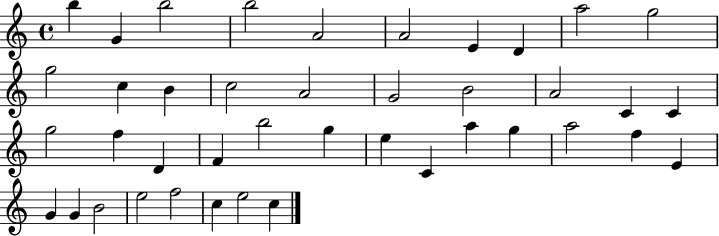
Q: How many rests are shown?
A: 0